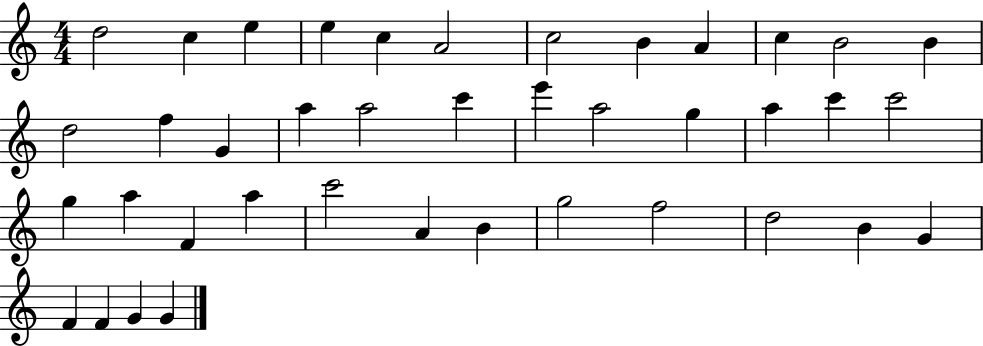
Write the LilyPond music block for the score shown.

{
  \clef treble
  \numericTimeSignature
  \time 4/4
  \key c \major
  d''2 c''4 e''4 | e''4 c''4 a'2 | c''2 b'4 a'4 | c''4 b'2 b'4 | \break d''2 f''4 g'4 | a''4 a''2 c'''4 | e'''4 a''2 g''4 | a''4 c'''4 c'''2 | \break g''4 a''4 f'4 a''4 | c'''2 a'4 b'4 | g''2 f''2 | d''2 b'4 g'4 | \break f'4 f'4 g'4 g'4 | \bar "|."
}